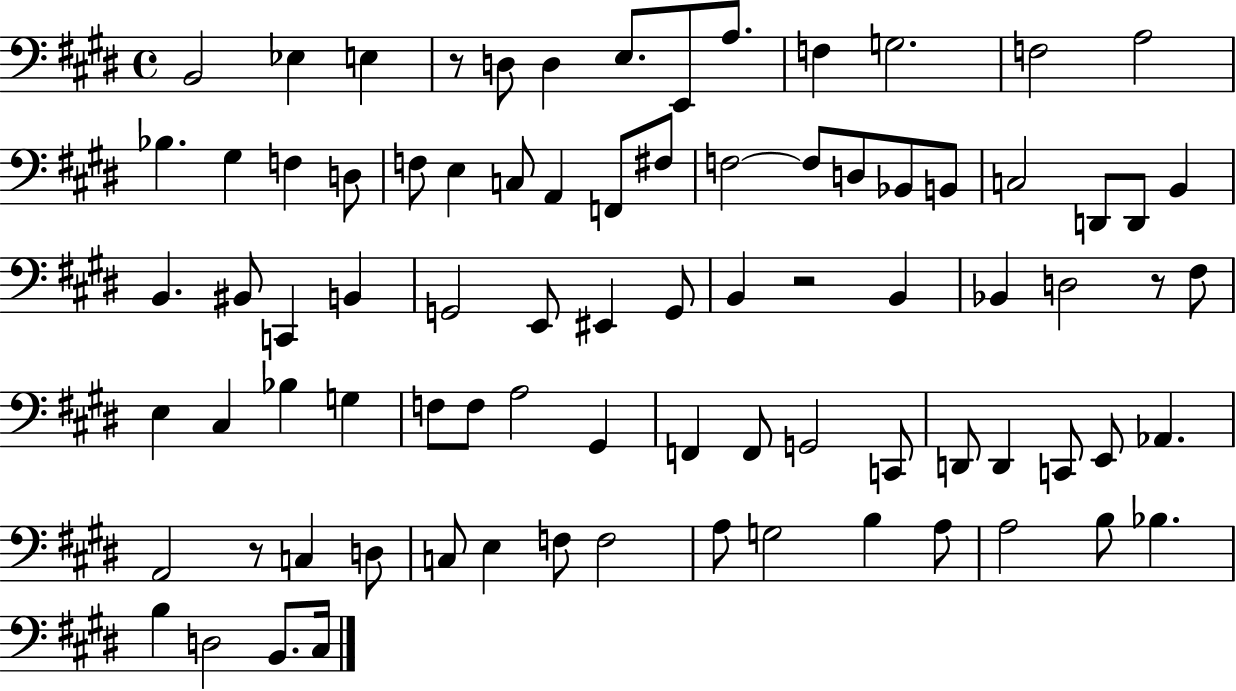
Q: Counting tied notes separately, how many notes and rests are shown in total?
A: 83